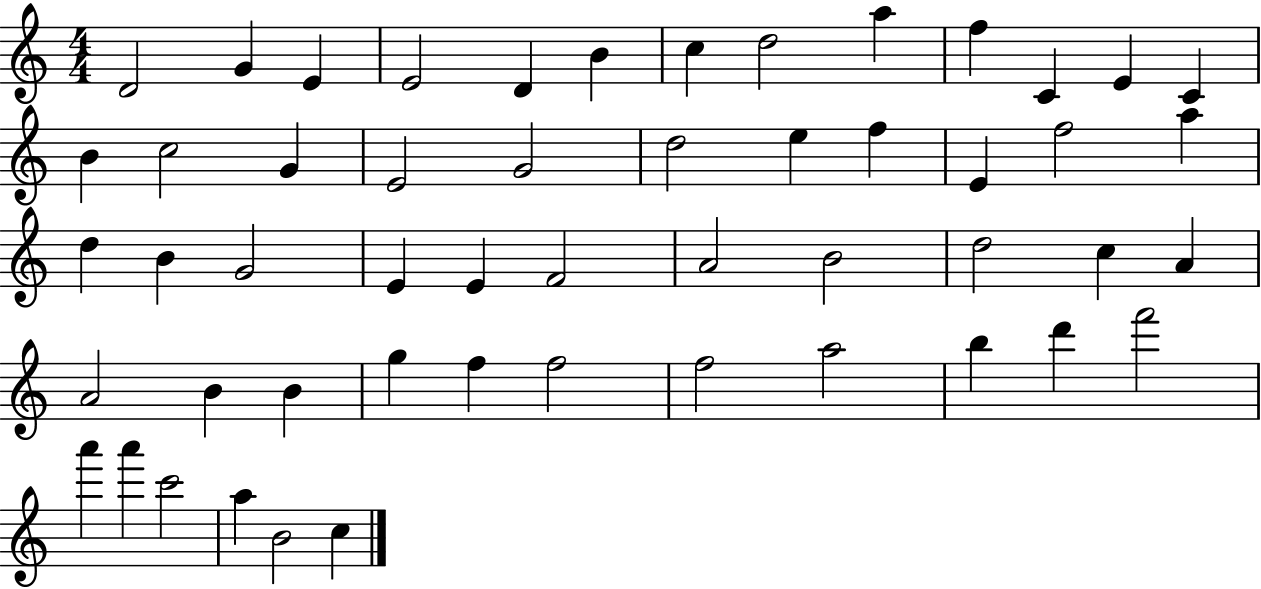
X:1
T:
M:4/4
L:1/8
K:C
D4 G2 E2 | E4 D2 B2 | c2 d4 a2 | f2 C2 E2 C2 |
B2 c4 G2 | E4 G4 | d4 e2 f2 | E2 f4 a2 |
d2 B2 G4 | E2 E2 F4 | A4 B4 | d4 c2 A2 |
A4 B2 B2 | g2 f2 f4 | f4 a4 | b2 d'2 f'4 |
a'2 a'2 c'4 | a2 B4 c2 |]